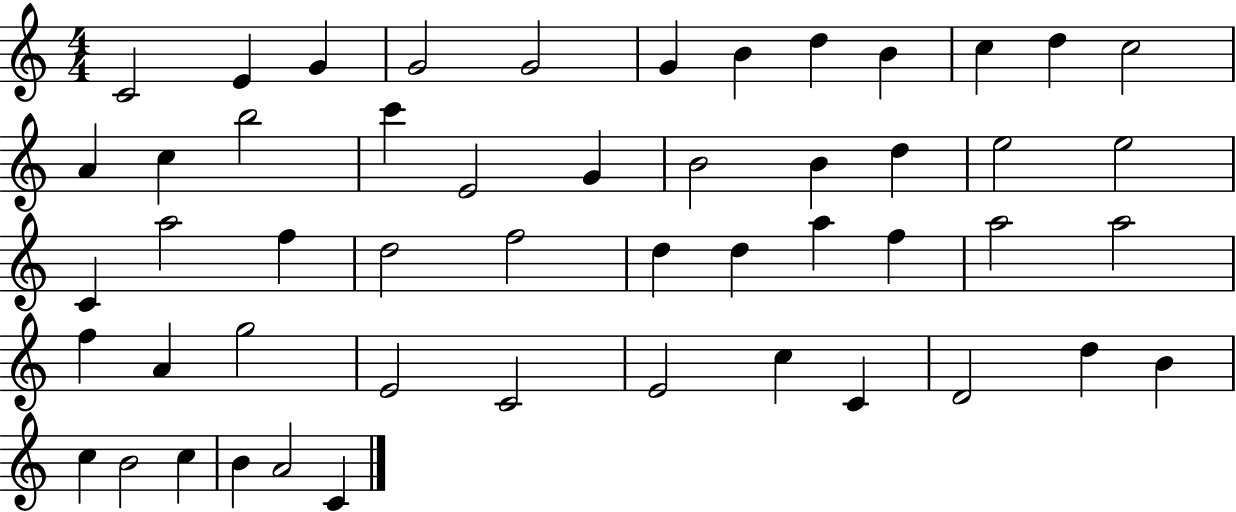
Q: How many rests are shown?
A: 0